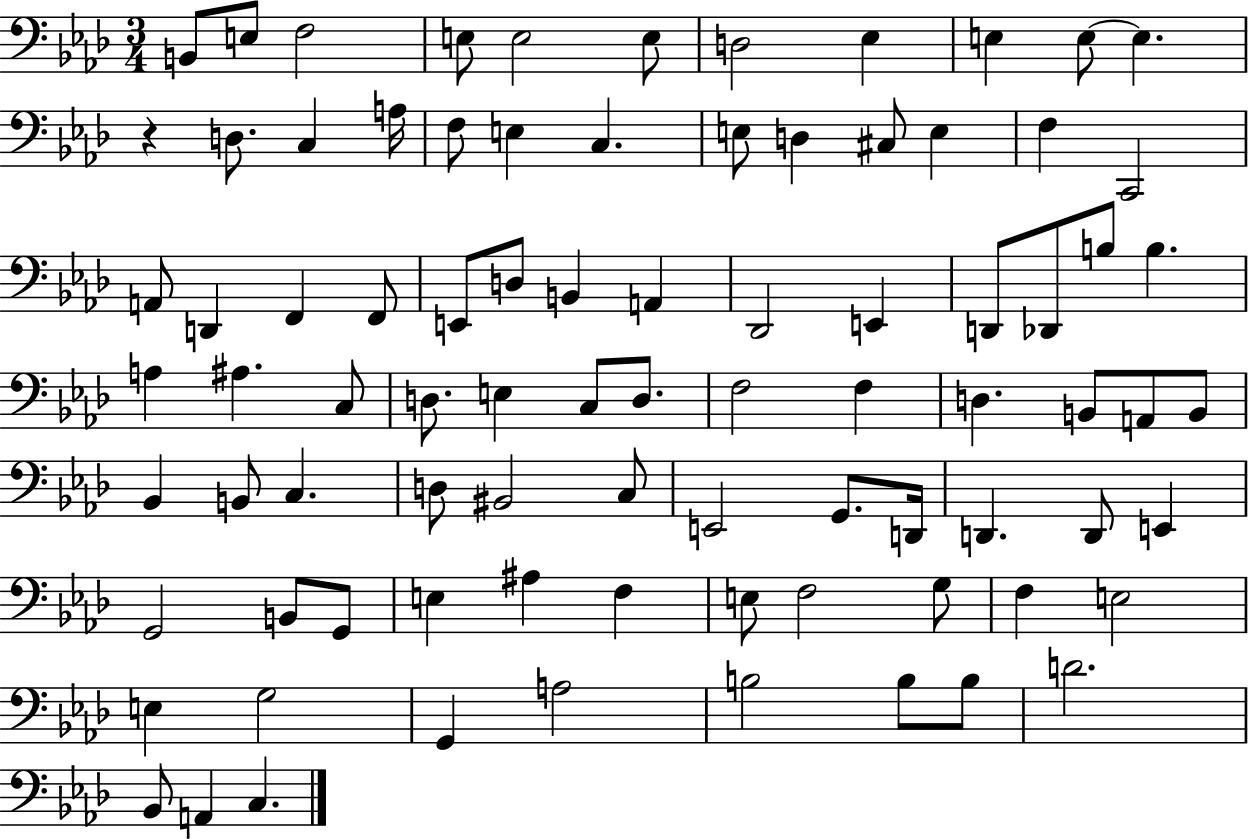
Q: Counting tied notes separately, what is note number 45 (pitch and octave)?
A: F3